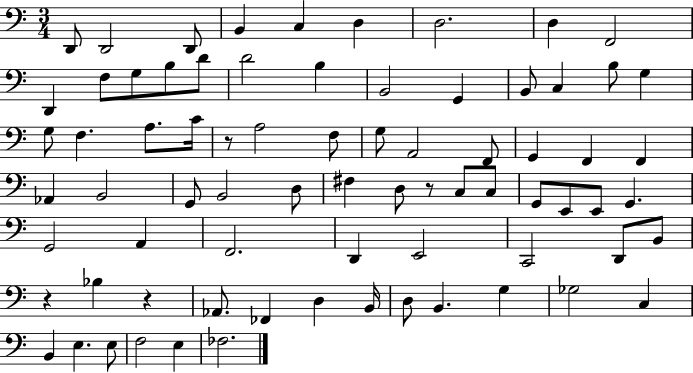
D2/e D2/h D2/e B2/q C3/q D3/q D3/h. D3/q F2/h D2/q F3/e G3/e B3/e D4/e D4/h B3/q B2/h G2/q B2/e C3/q B3/e G3/q G3/e F3/q. A3/e. C4/s R/e A3/h F3/e G3/e A2/h F2/e G2/q F2/q F2/q Ab2/q B2/h G2/e B2/h D3/e F#3/q D3/e R/e C3/e C3/e G2/e E2/e E2/e G2/q. G2/h A2/q F2/h. D2/q E2/h C2/h D2/e B2/e R/q Bb3/q R/q Ab2/e. Fb2/q D3/q B2/s D3/e B2/q. G3/q Gb3/h C3/q B2/q E3/q. E3/e F3/h E3/q Fb3/h.